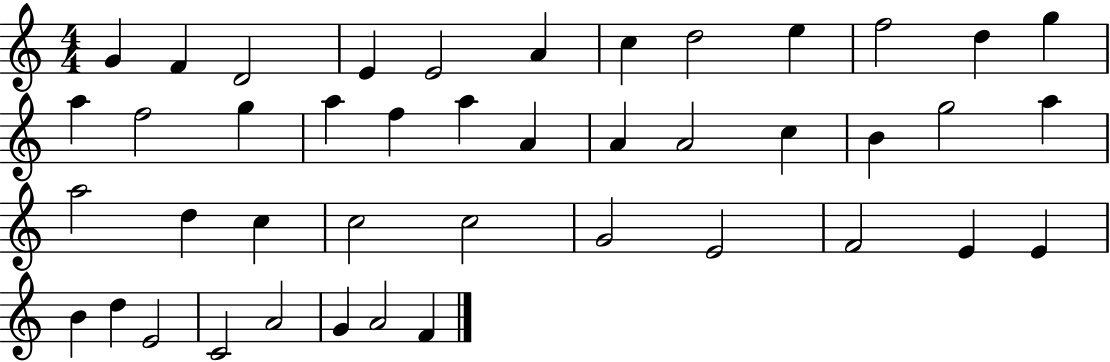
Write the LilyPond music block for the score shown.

{
  \clef treble
  \numericTimeSignature
  \time 4/4
  \key c \major
  g'4 f'4 d'2 | e'4 e'2 a'4 | c''4 d''2 e''4 | f''2 d''4 g''4 | \break a''4 f''2 g''4 | a''4 f''4 a''4 a'4 | a'4 a'2 c''4 | b'4 g''2 a''4 | \break a''2 d''4 c''4 | c''2 c''2 | g'2 e'2 | f'2 e'4 e'4 | \break b'4 d''4 e'2 | c'2 a'2 | g'4 a'2 f'4 | \bar "|."
}